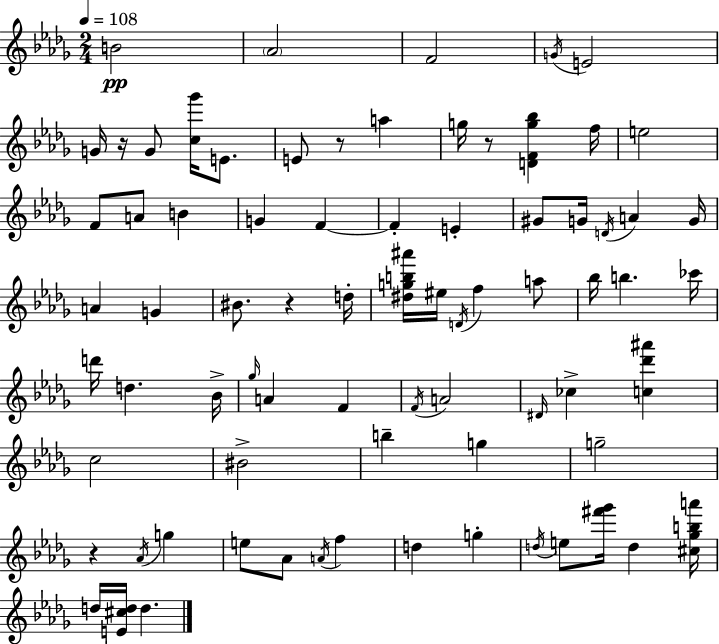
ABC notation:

X:1
T:
M:2/4
L:1/8
Q:1/4=108
K:Bbm
!pp!=B4 | A4 | F4 | {/=G/2} =E4 |
=G/2 z/2 =G [c_g']/2 =E3/2 | =E z =a2 | =g/2 z [=DF=gb]2 f/2 | =e4 |
F =A =B2 | =G2 F2- | .F2 .=E2 | ^G =G/2 {/=D/2} =A2 =G/2 |
=A2 =G2 | ^B3/2 z2 .=d/2 | [^d=g=b^a']/2 ^e/2 {/=D/2} f2 =a | b/2 =b3 _c'/2 |
=d'/2 =d3 !accent!B/2 | {g/2} =A2 F2 | {/F/2} =A4 | {^D/2} !accent!_c2 [=c_d'^a']2 |
c4 | !accent!^B4 | !tenuto!=b2 =g2 | !tenuto!=g4 |
z2 {/A/2} =g2 | =e A {/=A/2} f2 | =d2 .=g2 | {/=d/2} =e [^f'g']/2 =d2 [^cg=b=a']/2 |
=d/2 [=E^c=d]/2 =d3 |]